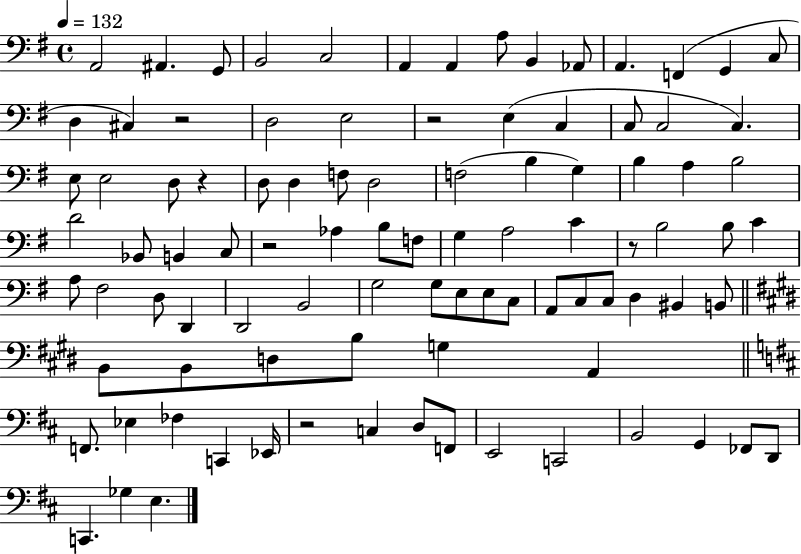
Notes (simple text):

A2/h A#2/q. G2/e B2/h C3/h A2/q A2/q A3/e B2/q Ab2/e A2/q. F2/q G2/q C3/e D3/q C#3/q R/h D3/h E3/h R/h E3/q C3/q C3/e C3/h C3/q. E3/e E3/h D3/e R/q D3/e D3/q F3/e D3/h F3/h B3/q G3/q B3/q A3/q B3/h D4/h Bb2/e B2/q C3/e R/h Ab3/q B3/e F3/e G3/q A3/h C4/q R/e B3/h B3/e C4/q A3/e F#3/h D3/e D2/q D2/h B2/h G3/h G3/e E3/e E3/e C3/e A2/e C3/e C3/e D3/q B#2/q B2/e B2/e B2/e D3/e B3/e G3/q A2/q F2/e. Eb3/q Fb3/q C2/q Eb2/s R/h C3/q D3/e F2/e E2/h C2/h B2/h G2/q Fb2/e D2/e C2/q. Gb3/q E3/q.